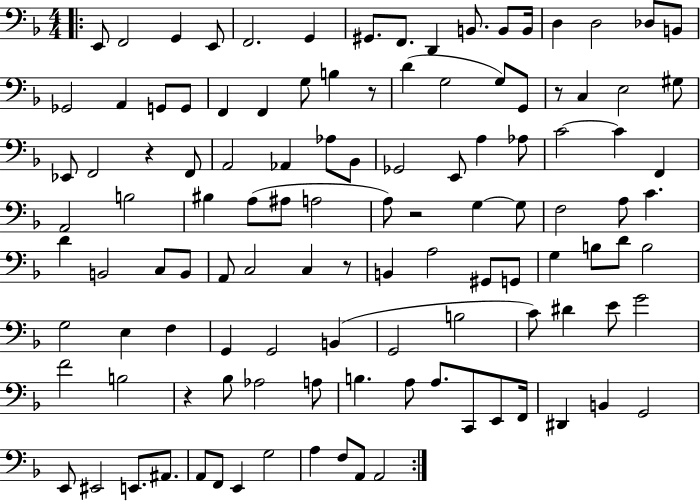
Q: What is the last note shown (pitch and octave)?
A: A2